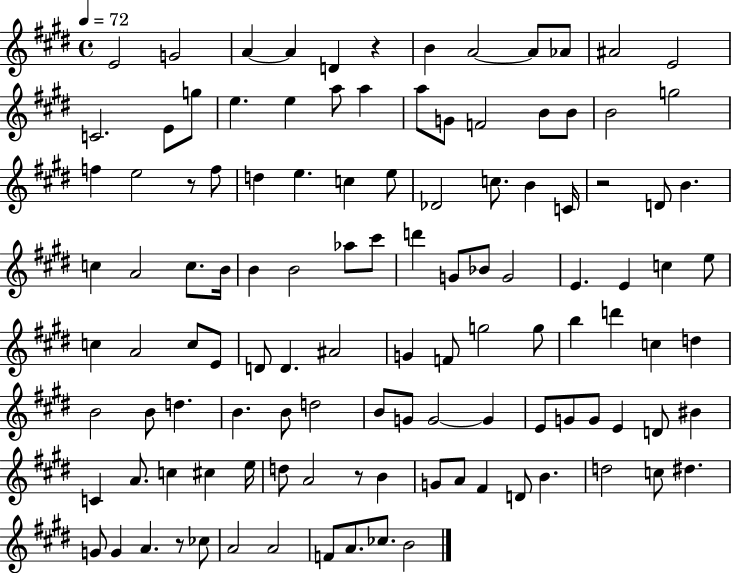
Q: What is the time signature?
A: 4/4